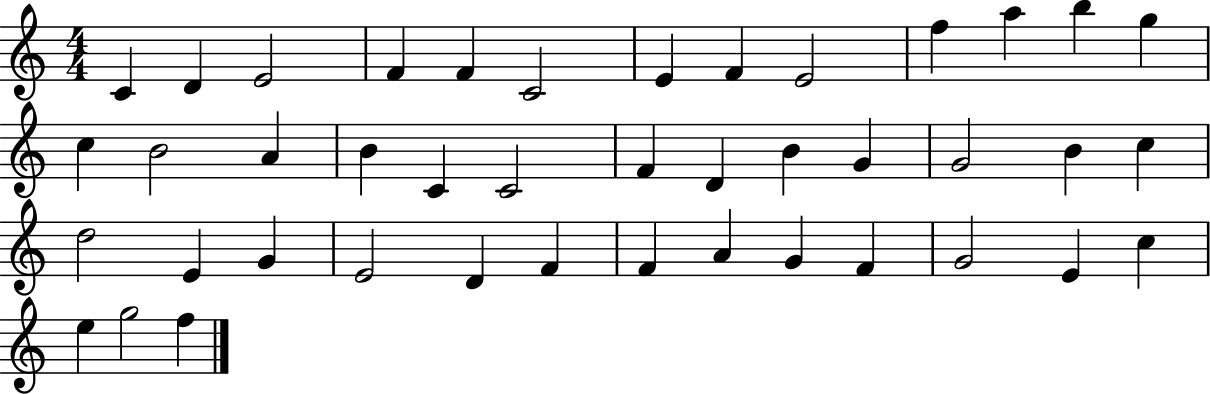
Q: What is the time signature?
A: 4/4